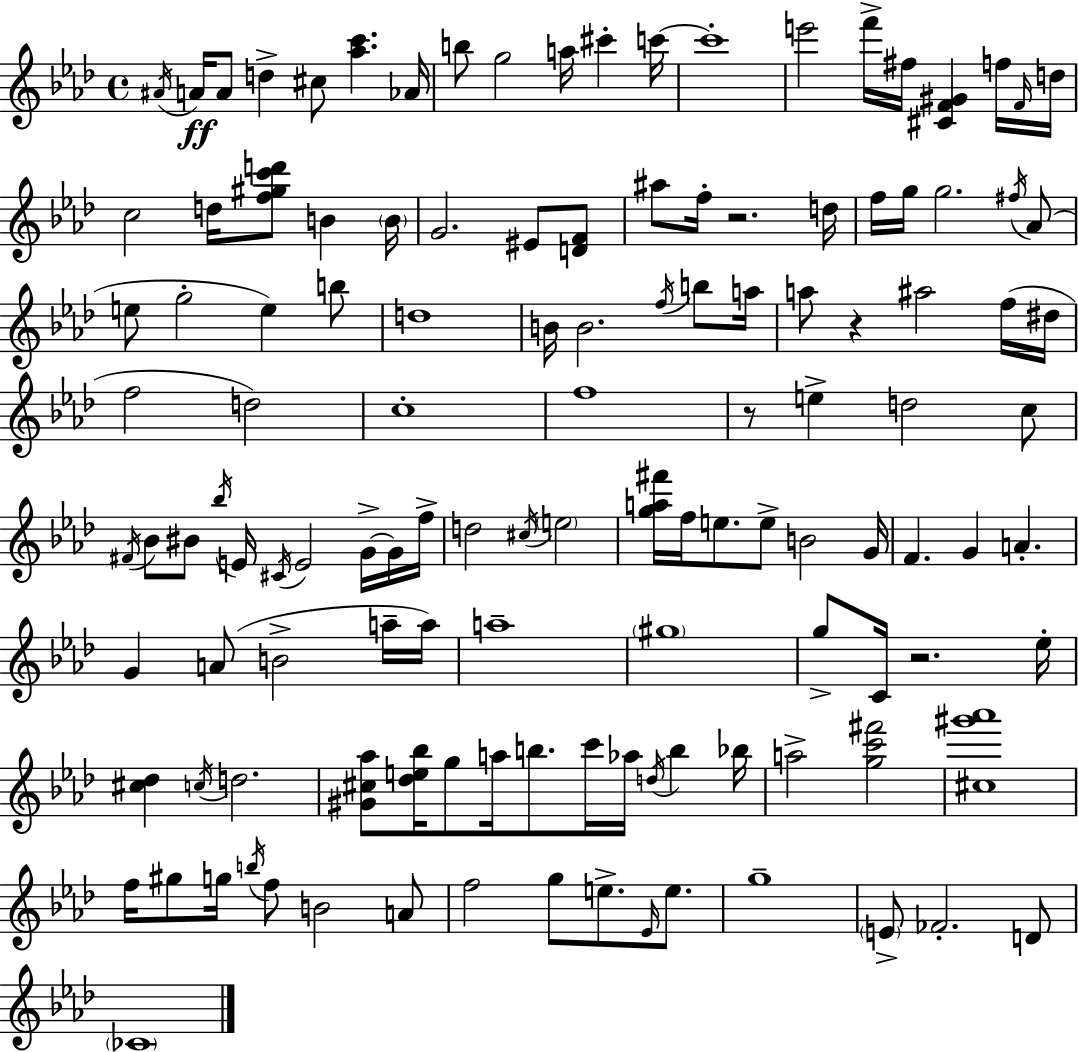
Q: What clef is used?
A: treble